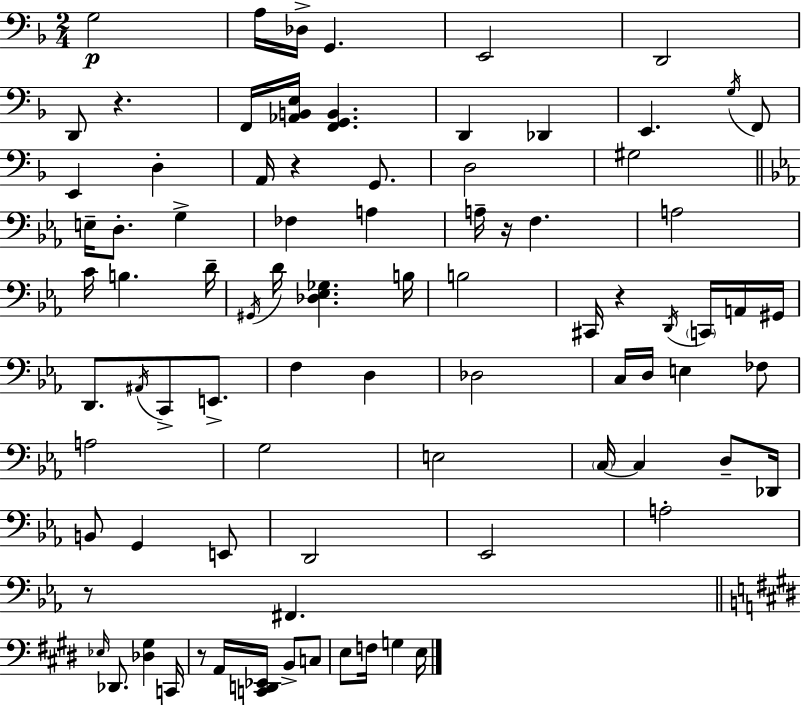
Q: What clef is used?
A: bass